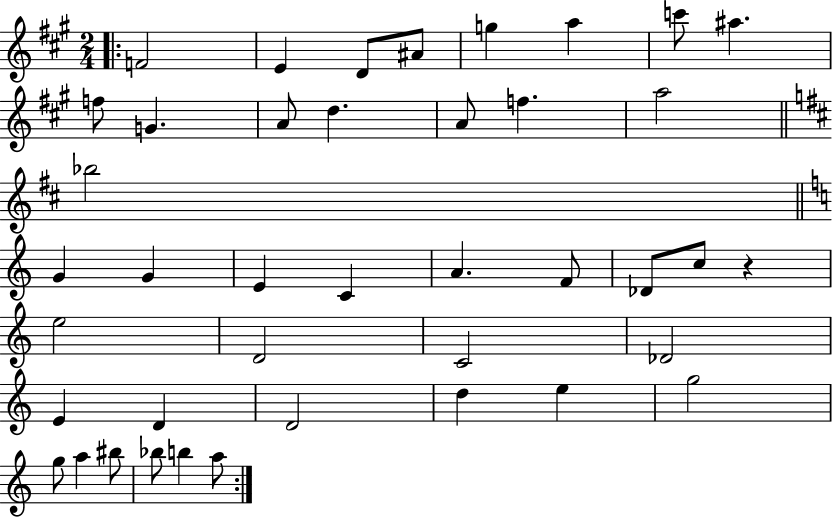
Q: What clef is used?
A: treble